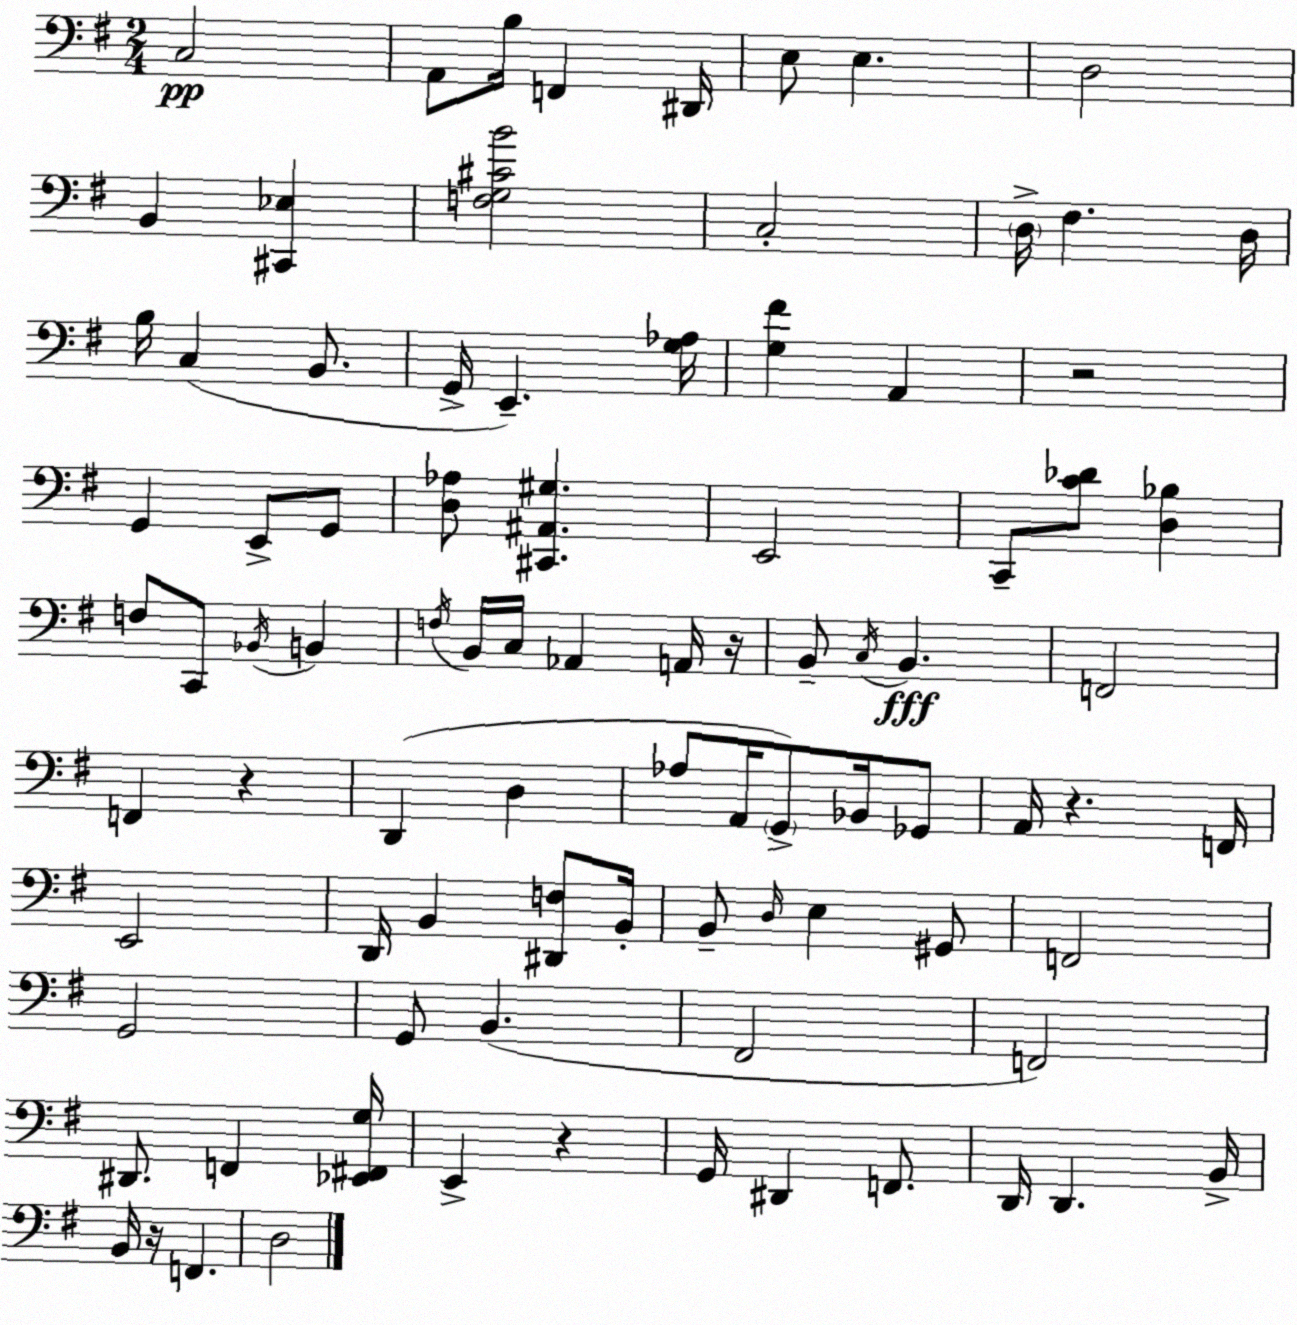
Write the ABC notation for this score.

X:1
T:
M:2/4
L:1/8
K:G clef=bass
!pp!C,4 | A,, B,/2 =F,,2 ^D,,/2 | E, E,3 | D,4 |
B,,2 [^C,,_E,]2 | [=F,G,^CB]4 | .C,4 | !accent!D,/2 F,3 D,/2 |
B,/2 (C,2 B,,3/2 | !accent!G,,/2 !tenuto!E,,3) [G,_A,]/2 | [G,F]2 A,,2 | z4 |
G,,2 !accent!E,, G,, | [D,_A,] [^C,,^A,,^G,]3 | E,,4 | !tenuto!C,, [C_D] [=D,_B,]2 |
=F, C,, {/_B,,/2} =B,,2 | {/=F,/2} B,,/2 C,/2 _A,,2 =A,,/2 z/2 | !tenuto!B,, {/C,/2} !fff!B,,3 | =F,,4 |
=F,,2 z2 | (D,,2 D,2 | _A, =A,,/2 !accent!G,,) _B,,/2 _G,, | A,,/2 z3 =F,,/2 |
E,,4 | D,,/2 B,,2 [^D,,=F,] .B,,/2 | !tenuto!B,, {D,/2} E,2 ^G,, | =F,,4 |
G,,4 | G,, (B,,3 | F,,4 | =F,,4) |
^D,,3/2 =F,,2 [_E,,^F,,G,]/2 | !accent!E,,2 z2 | G,,/2 ^D,,2 =F,,3/2 | D,,/2 D,,3 !accent!B,,/2 |
B,,/2 z/2 =F,,3 | D,4 |]